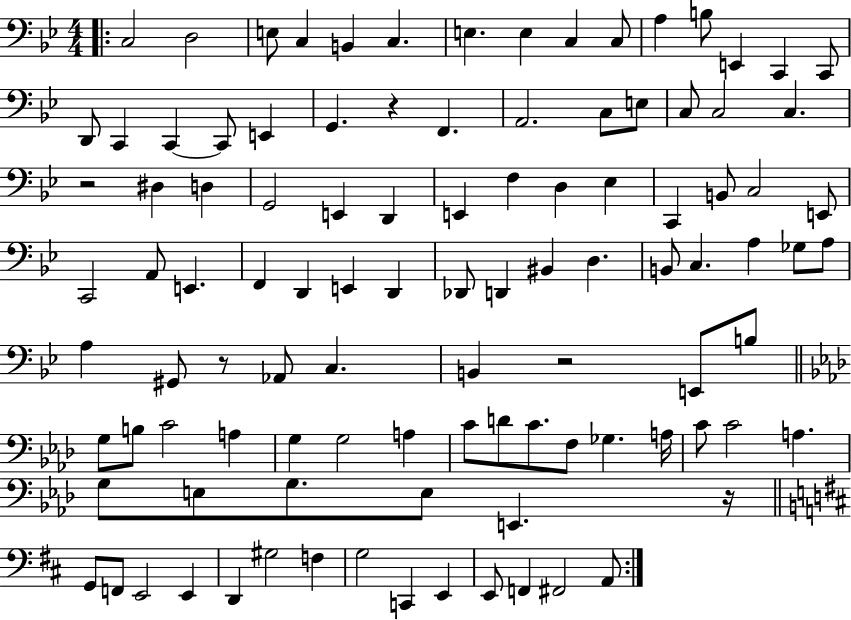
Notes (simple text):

C3/h D3/h E3/e C3/q B2/q C3/q. E3/q. E3/q C3/q C3/e A3/q B3/e E2/q C2/q C2/e D2/e C2/q C2/q C2/e E2/q G2/q. R/q F2/q. A2/h. C3/e E3/e C3/e C3/h C3/q. R/h D#3/q D3/q G2/h E2/q D2/q E2/q F3/q D3/q Eb3/q C2/q B2/e C3/h E2/e C2/h A2/e E2/q. F2/q D2/q E2/q D2/q Db2/e D2/q B#2/q D3/q. B2/e C3/q. A3/q Gb3/e A3/e A3/q G#2/e R/e Ab2/e C3/q. B2/q R/h E2/e B3/e G3/e B3/e C4/h A3/q G3/q G3/h A3/q C4/e D4/e C4/e. F3/e Gb3/q. A3/s C4/e C4/h A3/q. G3/e E3/e G3/e. E3/e E2/q. R/s G2/e F2/e E2/h E2/q D2/q G#3/h F3/q G3/h C2/q E2/q E2/e F2/q F#2/h A2/e